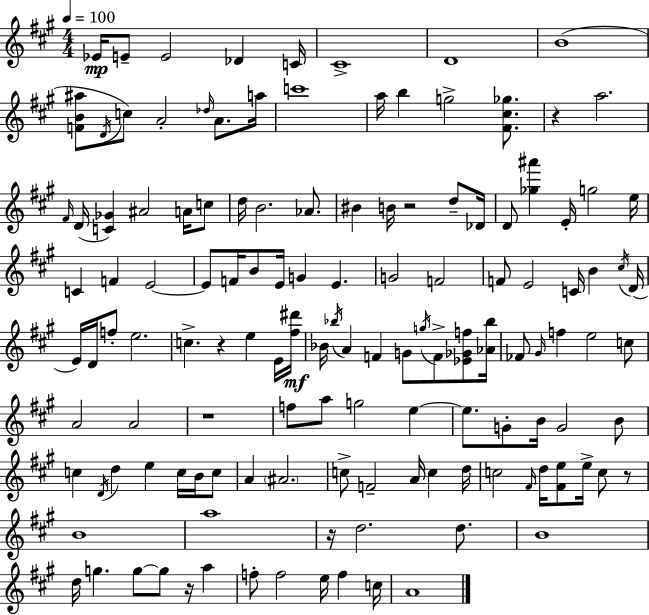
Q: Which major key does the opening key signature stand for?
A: A major